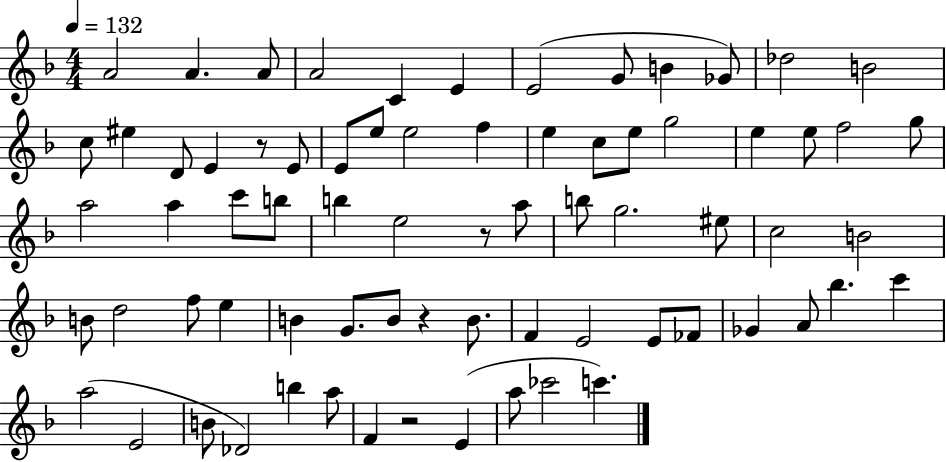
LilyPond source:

{
  \clef treble
  \numericTimeSignature
  \time 4/4
  \key f \major
  \tempo 4 = 132
  a'2 a'4. a'8 | a'2 c'4 e'4 | e'2( g'8 b'4 ges'8) | des''2 b'2 | \break c''8 eis''4 d'8 e'4 r8 e'8 | e'8 e''8 e''2 f''4 | e''4 c''8 e''8 g''2 | e''4 e''8 f''2 g''8 | \break a''2 a''4 c'''8 b''8 | b''4 e''2 r8 a''8 | b''8 g''2. eis''8 | c''2 b'2 | \break b'8 d''2 f''8 e''4 | b'4 g'8. b'8 r4 b'8. | f'4 e'2 e'8 fes'8 | ges'4 a'8 bes''4. c'''4 | \break a''2( e'2 | b'8 des'2) b''4 a''8 | f'4 r2 e'4( | a''8 ces'''2 c'''4.) | \break \bar "|."
}